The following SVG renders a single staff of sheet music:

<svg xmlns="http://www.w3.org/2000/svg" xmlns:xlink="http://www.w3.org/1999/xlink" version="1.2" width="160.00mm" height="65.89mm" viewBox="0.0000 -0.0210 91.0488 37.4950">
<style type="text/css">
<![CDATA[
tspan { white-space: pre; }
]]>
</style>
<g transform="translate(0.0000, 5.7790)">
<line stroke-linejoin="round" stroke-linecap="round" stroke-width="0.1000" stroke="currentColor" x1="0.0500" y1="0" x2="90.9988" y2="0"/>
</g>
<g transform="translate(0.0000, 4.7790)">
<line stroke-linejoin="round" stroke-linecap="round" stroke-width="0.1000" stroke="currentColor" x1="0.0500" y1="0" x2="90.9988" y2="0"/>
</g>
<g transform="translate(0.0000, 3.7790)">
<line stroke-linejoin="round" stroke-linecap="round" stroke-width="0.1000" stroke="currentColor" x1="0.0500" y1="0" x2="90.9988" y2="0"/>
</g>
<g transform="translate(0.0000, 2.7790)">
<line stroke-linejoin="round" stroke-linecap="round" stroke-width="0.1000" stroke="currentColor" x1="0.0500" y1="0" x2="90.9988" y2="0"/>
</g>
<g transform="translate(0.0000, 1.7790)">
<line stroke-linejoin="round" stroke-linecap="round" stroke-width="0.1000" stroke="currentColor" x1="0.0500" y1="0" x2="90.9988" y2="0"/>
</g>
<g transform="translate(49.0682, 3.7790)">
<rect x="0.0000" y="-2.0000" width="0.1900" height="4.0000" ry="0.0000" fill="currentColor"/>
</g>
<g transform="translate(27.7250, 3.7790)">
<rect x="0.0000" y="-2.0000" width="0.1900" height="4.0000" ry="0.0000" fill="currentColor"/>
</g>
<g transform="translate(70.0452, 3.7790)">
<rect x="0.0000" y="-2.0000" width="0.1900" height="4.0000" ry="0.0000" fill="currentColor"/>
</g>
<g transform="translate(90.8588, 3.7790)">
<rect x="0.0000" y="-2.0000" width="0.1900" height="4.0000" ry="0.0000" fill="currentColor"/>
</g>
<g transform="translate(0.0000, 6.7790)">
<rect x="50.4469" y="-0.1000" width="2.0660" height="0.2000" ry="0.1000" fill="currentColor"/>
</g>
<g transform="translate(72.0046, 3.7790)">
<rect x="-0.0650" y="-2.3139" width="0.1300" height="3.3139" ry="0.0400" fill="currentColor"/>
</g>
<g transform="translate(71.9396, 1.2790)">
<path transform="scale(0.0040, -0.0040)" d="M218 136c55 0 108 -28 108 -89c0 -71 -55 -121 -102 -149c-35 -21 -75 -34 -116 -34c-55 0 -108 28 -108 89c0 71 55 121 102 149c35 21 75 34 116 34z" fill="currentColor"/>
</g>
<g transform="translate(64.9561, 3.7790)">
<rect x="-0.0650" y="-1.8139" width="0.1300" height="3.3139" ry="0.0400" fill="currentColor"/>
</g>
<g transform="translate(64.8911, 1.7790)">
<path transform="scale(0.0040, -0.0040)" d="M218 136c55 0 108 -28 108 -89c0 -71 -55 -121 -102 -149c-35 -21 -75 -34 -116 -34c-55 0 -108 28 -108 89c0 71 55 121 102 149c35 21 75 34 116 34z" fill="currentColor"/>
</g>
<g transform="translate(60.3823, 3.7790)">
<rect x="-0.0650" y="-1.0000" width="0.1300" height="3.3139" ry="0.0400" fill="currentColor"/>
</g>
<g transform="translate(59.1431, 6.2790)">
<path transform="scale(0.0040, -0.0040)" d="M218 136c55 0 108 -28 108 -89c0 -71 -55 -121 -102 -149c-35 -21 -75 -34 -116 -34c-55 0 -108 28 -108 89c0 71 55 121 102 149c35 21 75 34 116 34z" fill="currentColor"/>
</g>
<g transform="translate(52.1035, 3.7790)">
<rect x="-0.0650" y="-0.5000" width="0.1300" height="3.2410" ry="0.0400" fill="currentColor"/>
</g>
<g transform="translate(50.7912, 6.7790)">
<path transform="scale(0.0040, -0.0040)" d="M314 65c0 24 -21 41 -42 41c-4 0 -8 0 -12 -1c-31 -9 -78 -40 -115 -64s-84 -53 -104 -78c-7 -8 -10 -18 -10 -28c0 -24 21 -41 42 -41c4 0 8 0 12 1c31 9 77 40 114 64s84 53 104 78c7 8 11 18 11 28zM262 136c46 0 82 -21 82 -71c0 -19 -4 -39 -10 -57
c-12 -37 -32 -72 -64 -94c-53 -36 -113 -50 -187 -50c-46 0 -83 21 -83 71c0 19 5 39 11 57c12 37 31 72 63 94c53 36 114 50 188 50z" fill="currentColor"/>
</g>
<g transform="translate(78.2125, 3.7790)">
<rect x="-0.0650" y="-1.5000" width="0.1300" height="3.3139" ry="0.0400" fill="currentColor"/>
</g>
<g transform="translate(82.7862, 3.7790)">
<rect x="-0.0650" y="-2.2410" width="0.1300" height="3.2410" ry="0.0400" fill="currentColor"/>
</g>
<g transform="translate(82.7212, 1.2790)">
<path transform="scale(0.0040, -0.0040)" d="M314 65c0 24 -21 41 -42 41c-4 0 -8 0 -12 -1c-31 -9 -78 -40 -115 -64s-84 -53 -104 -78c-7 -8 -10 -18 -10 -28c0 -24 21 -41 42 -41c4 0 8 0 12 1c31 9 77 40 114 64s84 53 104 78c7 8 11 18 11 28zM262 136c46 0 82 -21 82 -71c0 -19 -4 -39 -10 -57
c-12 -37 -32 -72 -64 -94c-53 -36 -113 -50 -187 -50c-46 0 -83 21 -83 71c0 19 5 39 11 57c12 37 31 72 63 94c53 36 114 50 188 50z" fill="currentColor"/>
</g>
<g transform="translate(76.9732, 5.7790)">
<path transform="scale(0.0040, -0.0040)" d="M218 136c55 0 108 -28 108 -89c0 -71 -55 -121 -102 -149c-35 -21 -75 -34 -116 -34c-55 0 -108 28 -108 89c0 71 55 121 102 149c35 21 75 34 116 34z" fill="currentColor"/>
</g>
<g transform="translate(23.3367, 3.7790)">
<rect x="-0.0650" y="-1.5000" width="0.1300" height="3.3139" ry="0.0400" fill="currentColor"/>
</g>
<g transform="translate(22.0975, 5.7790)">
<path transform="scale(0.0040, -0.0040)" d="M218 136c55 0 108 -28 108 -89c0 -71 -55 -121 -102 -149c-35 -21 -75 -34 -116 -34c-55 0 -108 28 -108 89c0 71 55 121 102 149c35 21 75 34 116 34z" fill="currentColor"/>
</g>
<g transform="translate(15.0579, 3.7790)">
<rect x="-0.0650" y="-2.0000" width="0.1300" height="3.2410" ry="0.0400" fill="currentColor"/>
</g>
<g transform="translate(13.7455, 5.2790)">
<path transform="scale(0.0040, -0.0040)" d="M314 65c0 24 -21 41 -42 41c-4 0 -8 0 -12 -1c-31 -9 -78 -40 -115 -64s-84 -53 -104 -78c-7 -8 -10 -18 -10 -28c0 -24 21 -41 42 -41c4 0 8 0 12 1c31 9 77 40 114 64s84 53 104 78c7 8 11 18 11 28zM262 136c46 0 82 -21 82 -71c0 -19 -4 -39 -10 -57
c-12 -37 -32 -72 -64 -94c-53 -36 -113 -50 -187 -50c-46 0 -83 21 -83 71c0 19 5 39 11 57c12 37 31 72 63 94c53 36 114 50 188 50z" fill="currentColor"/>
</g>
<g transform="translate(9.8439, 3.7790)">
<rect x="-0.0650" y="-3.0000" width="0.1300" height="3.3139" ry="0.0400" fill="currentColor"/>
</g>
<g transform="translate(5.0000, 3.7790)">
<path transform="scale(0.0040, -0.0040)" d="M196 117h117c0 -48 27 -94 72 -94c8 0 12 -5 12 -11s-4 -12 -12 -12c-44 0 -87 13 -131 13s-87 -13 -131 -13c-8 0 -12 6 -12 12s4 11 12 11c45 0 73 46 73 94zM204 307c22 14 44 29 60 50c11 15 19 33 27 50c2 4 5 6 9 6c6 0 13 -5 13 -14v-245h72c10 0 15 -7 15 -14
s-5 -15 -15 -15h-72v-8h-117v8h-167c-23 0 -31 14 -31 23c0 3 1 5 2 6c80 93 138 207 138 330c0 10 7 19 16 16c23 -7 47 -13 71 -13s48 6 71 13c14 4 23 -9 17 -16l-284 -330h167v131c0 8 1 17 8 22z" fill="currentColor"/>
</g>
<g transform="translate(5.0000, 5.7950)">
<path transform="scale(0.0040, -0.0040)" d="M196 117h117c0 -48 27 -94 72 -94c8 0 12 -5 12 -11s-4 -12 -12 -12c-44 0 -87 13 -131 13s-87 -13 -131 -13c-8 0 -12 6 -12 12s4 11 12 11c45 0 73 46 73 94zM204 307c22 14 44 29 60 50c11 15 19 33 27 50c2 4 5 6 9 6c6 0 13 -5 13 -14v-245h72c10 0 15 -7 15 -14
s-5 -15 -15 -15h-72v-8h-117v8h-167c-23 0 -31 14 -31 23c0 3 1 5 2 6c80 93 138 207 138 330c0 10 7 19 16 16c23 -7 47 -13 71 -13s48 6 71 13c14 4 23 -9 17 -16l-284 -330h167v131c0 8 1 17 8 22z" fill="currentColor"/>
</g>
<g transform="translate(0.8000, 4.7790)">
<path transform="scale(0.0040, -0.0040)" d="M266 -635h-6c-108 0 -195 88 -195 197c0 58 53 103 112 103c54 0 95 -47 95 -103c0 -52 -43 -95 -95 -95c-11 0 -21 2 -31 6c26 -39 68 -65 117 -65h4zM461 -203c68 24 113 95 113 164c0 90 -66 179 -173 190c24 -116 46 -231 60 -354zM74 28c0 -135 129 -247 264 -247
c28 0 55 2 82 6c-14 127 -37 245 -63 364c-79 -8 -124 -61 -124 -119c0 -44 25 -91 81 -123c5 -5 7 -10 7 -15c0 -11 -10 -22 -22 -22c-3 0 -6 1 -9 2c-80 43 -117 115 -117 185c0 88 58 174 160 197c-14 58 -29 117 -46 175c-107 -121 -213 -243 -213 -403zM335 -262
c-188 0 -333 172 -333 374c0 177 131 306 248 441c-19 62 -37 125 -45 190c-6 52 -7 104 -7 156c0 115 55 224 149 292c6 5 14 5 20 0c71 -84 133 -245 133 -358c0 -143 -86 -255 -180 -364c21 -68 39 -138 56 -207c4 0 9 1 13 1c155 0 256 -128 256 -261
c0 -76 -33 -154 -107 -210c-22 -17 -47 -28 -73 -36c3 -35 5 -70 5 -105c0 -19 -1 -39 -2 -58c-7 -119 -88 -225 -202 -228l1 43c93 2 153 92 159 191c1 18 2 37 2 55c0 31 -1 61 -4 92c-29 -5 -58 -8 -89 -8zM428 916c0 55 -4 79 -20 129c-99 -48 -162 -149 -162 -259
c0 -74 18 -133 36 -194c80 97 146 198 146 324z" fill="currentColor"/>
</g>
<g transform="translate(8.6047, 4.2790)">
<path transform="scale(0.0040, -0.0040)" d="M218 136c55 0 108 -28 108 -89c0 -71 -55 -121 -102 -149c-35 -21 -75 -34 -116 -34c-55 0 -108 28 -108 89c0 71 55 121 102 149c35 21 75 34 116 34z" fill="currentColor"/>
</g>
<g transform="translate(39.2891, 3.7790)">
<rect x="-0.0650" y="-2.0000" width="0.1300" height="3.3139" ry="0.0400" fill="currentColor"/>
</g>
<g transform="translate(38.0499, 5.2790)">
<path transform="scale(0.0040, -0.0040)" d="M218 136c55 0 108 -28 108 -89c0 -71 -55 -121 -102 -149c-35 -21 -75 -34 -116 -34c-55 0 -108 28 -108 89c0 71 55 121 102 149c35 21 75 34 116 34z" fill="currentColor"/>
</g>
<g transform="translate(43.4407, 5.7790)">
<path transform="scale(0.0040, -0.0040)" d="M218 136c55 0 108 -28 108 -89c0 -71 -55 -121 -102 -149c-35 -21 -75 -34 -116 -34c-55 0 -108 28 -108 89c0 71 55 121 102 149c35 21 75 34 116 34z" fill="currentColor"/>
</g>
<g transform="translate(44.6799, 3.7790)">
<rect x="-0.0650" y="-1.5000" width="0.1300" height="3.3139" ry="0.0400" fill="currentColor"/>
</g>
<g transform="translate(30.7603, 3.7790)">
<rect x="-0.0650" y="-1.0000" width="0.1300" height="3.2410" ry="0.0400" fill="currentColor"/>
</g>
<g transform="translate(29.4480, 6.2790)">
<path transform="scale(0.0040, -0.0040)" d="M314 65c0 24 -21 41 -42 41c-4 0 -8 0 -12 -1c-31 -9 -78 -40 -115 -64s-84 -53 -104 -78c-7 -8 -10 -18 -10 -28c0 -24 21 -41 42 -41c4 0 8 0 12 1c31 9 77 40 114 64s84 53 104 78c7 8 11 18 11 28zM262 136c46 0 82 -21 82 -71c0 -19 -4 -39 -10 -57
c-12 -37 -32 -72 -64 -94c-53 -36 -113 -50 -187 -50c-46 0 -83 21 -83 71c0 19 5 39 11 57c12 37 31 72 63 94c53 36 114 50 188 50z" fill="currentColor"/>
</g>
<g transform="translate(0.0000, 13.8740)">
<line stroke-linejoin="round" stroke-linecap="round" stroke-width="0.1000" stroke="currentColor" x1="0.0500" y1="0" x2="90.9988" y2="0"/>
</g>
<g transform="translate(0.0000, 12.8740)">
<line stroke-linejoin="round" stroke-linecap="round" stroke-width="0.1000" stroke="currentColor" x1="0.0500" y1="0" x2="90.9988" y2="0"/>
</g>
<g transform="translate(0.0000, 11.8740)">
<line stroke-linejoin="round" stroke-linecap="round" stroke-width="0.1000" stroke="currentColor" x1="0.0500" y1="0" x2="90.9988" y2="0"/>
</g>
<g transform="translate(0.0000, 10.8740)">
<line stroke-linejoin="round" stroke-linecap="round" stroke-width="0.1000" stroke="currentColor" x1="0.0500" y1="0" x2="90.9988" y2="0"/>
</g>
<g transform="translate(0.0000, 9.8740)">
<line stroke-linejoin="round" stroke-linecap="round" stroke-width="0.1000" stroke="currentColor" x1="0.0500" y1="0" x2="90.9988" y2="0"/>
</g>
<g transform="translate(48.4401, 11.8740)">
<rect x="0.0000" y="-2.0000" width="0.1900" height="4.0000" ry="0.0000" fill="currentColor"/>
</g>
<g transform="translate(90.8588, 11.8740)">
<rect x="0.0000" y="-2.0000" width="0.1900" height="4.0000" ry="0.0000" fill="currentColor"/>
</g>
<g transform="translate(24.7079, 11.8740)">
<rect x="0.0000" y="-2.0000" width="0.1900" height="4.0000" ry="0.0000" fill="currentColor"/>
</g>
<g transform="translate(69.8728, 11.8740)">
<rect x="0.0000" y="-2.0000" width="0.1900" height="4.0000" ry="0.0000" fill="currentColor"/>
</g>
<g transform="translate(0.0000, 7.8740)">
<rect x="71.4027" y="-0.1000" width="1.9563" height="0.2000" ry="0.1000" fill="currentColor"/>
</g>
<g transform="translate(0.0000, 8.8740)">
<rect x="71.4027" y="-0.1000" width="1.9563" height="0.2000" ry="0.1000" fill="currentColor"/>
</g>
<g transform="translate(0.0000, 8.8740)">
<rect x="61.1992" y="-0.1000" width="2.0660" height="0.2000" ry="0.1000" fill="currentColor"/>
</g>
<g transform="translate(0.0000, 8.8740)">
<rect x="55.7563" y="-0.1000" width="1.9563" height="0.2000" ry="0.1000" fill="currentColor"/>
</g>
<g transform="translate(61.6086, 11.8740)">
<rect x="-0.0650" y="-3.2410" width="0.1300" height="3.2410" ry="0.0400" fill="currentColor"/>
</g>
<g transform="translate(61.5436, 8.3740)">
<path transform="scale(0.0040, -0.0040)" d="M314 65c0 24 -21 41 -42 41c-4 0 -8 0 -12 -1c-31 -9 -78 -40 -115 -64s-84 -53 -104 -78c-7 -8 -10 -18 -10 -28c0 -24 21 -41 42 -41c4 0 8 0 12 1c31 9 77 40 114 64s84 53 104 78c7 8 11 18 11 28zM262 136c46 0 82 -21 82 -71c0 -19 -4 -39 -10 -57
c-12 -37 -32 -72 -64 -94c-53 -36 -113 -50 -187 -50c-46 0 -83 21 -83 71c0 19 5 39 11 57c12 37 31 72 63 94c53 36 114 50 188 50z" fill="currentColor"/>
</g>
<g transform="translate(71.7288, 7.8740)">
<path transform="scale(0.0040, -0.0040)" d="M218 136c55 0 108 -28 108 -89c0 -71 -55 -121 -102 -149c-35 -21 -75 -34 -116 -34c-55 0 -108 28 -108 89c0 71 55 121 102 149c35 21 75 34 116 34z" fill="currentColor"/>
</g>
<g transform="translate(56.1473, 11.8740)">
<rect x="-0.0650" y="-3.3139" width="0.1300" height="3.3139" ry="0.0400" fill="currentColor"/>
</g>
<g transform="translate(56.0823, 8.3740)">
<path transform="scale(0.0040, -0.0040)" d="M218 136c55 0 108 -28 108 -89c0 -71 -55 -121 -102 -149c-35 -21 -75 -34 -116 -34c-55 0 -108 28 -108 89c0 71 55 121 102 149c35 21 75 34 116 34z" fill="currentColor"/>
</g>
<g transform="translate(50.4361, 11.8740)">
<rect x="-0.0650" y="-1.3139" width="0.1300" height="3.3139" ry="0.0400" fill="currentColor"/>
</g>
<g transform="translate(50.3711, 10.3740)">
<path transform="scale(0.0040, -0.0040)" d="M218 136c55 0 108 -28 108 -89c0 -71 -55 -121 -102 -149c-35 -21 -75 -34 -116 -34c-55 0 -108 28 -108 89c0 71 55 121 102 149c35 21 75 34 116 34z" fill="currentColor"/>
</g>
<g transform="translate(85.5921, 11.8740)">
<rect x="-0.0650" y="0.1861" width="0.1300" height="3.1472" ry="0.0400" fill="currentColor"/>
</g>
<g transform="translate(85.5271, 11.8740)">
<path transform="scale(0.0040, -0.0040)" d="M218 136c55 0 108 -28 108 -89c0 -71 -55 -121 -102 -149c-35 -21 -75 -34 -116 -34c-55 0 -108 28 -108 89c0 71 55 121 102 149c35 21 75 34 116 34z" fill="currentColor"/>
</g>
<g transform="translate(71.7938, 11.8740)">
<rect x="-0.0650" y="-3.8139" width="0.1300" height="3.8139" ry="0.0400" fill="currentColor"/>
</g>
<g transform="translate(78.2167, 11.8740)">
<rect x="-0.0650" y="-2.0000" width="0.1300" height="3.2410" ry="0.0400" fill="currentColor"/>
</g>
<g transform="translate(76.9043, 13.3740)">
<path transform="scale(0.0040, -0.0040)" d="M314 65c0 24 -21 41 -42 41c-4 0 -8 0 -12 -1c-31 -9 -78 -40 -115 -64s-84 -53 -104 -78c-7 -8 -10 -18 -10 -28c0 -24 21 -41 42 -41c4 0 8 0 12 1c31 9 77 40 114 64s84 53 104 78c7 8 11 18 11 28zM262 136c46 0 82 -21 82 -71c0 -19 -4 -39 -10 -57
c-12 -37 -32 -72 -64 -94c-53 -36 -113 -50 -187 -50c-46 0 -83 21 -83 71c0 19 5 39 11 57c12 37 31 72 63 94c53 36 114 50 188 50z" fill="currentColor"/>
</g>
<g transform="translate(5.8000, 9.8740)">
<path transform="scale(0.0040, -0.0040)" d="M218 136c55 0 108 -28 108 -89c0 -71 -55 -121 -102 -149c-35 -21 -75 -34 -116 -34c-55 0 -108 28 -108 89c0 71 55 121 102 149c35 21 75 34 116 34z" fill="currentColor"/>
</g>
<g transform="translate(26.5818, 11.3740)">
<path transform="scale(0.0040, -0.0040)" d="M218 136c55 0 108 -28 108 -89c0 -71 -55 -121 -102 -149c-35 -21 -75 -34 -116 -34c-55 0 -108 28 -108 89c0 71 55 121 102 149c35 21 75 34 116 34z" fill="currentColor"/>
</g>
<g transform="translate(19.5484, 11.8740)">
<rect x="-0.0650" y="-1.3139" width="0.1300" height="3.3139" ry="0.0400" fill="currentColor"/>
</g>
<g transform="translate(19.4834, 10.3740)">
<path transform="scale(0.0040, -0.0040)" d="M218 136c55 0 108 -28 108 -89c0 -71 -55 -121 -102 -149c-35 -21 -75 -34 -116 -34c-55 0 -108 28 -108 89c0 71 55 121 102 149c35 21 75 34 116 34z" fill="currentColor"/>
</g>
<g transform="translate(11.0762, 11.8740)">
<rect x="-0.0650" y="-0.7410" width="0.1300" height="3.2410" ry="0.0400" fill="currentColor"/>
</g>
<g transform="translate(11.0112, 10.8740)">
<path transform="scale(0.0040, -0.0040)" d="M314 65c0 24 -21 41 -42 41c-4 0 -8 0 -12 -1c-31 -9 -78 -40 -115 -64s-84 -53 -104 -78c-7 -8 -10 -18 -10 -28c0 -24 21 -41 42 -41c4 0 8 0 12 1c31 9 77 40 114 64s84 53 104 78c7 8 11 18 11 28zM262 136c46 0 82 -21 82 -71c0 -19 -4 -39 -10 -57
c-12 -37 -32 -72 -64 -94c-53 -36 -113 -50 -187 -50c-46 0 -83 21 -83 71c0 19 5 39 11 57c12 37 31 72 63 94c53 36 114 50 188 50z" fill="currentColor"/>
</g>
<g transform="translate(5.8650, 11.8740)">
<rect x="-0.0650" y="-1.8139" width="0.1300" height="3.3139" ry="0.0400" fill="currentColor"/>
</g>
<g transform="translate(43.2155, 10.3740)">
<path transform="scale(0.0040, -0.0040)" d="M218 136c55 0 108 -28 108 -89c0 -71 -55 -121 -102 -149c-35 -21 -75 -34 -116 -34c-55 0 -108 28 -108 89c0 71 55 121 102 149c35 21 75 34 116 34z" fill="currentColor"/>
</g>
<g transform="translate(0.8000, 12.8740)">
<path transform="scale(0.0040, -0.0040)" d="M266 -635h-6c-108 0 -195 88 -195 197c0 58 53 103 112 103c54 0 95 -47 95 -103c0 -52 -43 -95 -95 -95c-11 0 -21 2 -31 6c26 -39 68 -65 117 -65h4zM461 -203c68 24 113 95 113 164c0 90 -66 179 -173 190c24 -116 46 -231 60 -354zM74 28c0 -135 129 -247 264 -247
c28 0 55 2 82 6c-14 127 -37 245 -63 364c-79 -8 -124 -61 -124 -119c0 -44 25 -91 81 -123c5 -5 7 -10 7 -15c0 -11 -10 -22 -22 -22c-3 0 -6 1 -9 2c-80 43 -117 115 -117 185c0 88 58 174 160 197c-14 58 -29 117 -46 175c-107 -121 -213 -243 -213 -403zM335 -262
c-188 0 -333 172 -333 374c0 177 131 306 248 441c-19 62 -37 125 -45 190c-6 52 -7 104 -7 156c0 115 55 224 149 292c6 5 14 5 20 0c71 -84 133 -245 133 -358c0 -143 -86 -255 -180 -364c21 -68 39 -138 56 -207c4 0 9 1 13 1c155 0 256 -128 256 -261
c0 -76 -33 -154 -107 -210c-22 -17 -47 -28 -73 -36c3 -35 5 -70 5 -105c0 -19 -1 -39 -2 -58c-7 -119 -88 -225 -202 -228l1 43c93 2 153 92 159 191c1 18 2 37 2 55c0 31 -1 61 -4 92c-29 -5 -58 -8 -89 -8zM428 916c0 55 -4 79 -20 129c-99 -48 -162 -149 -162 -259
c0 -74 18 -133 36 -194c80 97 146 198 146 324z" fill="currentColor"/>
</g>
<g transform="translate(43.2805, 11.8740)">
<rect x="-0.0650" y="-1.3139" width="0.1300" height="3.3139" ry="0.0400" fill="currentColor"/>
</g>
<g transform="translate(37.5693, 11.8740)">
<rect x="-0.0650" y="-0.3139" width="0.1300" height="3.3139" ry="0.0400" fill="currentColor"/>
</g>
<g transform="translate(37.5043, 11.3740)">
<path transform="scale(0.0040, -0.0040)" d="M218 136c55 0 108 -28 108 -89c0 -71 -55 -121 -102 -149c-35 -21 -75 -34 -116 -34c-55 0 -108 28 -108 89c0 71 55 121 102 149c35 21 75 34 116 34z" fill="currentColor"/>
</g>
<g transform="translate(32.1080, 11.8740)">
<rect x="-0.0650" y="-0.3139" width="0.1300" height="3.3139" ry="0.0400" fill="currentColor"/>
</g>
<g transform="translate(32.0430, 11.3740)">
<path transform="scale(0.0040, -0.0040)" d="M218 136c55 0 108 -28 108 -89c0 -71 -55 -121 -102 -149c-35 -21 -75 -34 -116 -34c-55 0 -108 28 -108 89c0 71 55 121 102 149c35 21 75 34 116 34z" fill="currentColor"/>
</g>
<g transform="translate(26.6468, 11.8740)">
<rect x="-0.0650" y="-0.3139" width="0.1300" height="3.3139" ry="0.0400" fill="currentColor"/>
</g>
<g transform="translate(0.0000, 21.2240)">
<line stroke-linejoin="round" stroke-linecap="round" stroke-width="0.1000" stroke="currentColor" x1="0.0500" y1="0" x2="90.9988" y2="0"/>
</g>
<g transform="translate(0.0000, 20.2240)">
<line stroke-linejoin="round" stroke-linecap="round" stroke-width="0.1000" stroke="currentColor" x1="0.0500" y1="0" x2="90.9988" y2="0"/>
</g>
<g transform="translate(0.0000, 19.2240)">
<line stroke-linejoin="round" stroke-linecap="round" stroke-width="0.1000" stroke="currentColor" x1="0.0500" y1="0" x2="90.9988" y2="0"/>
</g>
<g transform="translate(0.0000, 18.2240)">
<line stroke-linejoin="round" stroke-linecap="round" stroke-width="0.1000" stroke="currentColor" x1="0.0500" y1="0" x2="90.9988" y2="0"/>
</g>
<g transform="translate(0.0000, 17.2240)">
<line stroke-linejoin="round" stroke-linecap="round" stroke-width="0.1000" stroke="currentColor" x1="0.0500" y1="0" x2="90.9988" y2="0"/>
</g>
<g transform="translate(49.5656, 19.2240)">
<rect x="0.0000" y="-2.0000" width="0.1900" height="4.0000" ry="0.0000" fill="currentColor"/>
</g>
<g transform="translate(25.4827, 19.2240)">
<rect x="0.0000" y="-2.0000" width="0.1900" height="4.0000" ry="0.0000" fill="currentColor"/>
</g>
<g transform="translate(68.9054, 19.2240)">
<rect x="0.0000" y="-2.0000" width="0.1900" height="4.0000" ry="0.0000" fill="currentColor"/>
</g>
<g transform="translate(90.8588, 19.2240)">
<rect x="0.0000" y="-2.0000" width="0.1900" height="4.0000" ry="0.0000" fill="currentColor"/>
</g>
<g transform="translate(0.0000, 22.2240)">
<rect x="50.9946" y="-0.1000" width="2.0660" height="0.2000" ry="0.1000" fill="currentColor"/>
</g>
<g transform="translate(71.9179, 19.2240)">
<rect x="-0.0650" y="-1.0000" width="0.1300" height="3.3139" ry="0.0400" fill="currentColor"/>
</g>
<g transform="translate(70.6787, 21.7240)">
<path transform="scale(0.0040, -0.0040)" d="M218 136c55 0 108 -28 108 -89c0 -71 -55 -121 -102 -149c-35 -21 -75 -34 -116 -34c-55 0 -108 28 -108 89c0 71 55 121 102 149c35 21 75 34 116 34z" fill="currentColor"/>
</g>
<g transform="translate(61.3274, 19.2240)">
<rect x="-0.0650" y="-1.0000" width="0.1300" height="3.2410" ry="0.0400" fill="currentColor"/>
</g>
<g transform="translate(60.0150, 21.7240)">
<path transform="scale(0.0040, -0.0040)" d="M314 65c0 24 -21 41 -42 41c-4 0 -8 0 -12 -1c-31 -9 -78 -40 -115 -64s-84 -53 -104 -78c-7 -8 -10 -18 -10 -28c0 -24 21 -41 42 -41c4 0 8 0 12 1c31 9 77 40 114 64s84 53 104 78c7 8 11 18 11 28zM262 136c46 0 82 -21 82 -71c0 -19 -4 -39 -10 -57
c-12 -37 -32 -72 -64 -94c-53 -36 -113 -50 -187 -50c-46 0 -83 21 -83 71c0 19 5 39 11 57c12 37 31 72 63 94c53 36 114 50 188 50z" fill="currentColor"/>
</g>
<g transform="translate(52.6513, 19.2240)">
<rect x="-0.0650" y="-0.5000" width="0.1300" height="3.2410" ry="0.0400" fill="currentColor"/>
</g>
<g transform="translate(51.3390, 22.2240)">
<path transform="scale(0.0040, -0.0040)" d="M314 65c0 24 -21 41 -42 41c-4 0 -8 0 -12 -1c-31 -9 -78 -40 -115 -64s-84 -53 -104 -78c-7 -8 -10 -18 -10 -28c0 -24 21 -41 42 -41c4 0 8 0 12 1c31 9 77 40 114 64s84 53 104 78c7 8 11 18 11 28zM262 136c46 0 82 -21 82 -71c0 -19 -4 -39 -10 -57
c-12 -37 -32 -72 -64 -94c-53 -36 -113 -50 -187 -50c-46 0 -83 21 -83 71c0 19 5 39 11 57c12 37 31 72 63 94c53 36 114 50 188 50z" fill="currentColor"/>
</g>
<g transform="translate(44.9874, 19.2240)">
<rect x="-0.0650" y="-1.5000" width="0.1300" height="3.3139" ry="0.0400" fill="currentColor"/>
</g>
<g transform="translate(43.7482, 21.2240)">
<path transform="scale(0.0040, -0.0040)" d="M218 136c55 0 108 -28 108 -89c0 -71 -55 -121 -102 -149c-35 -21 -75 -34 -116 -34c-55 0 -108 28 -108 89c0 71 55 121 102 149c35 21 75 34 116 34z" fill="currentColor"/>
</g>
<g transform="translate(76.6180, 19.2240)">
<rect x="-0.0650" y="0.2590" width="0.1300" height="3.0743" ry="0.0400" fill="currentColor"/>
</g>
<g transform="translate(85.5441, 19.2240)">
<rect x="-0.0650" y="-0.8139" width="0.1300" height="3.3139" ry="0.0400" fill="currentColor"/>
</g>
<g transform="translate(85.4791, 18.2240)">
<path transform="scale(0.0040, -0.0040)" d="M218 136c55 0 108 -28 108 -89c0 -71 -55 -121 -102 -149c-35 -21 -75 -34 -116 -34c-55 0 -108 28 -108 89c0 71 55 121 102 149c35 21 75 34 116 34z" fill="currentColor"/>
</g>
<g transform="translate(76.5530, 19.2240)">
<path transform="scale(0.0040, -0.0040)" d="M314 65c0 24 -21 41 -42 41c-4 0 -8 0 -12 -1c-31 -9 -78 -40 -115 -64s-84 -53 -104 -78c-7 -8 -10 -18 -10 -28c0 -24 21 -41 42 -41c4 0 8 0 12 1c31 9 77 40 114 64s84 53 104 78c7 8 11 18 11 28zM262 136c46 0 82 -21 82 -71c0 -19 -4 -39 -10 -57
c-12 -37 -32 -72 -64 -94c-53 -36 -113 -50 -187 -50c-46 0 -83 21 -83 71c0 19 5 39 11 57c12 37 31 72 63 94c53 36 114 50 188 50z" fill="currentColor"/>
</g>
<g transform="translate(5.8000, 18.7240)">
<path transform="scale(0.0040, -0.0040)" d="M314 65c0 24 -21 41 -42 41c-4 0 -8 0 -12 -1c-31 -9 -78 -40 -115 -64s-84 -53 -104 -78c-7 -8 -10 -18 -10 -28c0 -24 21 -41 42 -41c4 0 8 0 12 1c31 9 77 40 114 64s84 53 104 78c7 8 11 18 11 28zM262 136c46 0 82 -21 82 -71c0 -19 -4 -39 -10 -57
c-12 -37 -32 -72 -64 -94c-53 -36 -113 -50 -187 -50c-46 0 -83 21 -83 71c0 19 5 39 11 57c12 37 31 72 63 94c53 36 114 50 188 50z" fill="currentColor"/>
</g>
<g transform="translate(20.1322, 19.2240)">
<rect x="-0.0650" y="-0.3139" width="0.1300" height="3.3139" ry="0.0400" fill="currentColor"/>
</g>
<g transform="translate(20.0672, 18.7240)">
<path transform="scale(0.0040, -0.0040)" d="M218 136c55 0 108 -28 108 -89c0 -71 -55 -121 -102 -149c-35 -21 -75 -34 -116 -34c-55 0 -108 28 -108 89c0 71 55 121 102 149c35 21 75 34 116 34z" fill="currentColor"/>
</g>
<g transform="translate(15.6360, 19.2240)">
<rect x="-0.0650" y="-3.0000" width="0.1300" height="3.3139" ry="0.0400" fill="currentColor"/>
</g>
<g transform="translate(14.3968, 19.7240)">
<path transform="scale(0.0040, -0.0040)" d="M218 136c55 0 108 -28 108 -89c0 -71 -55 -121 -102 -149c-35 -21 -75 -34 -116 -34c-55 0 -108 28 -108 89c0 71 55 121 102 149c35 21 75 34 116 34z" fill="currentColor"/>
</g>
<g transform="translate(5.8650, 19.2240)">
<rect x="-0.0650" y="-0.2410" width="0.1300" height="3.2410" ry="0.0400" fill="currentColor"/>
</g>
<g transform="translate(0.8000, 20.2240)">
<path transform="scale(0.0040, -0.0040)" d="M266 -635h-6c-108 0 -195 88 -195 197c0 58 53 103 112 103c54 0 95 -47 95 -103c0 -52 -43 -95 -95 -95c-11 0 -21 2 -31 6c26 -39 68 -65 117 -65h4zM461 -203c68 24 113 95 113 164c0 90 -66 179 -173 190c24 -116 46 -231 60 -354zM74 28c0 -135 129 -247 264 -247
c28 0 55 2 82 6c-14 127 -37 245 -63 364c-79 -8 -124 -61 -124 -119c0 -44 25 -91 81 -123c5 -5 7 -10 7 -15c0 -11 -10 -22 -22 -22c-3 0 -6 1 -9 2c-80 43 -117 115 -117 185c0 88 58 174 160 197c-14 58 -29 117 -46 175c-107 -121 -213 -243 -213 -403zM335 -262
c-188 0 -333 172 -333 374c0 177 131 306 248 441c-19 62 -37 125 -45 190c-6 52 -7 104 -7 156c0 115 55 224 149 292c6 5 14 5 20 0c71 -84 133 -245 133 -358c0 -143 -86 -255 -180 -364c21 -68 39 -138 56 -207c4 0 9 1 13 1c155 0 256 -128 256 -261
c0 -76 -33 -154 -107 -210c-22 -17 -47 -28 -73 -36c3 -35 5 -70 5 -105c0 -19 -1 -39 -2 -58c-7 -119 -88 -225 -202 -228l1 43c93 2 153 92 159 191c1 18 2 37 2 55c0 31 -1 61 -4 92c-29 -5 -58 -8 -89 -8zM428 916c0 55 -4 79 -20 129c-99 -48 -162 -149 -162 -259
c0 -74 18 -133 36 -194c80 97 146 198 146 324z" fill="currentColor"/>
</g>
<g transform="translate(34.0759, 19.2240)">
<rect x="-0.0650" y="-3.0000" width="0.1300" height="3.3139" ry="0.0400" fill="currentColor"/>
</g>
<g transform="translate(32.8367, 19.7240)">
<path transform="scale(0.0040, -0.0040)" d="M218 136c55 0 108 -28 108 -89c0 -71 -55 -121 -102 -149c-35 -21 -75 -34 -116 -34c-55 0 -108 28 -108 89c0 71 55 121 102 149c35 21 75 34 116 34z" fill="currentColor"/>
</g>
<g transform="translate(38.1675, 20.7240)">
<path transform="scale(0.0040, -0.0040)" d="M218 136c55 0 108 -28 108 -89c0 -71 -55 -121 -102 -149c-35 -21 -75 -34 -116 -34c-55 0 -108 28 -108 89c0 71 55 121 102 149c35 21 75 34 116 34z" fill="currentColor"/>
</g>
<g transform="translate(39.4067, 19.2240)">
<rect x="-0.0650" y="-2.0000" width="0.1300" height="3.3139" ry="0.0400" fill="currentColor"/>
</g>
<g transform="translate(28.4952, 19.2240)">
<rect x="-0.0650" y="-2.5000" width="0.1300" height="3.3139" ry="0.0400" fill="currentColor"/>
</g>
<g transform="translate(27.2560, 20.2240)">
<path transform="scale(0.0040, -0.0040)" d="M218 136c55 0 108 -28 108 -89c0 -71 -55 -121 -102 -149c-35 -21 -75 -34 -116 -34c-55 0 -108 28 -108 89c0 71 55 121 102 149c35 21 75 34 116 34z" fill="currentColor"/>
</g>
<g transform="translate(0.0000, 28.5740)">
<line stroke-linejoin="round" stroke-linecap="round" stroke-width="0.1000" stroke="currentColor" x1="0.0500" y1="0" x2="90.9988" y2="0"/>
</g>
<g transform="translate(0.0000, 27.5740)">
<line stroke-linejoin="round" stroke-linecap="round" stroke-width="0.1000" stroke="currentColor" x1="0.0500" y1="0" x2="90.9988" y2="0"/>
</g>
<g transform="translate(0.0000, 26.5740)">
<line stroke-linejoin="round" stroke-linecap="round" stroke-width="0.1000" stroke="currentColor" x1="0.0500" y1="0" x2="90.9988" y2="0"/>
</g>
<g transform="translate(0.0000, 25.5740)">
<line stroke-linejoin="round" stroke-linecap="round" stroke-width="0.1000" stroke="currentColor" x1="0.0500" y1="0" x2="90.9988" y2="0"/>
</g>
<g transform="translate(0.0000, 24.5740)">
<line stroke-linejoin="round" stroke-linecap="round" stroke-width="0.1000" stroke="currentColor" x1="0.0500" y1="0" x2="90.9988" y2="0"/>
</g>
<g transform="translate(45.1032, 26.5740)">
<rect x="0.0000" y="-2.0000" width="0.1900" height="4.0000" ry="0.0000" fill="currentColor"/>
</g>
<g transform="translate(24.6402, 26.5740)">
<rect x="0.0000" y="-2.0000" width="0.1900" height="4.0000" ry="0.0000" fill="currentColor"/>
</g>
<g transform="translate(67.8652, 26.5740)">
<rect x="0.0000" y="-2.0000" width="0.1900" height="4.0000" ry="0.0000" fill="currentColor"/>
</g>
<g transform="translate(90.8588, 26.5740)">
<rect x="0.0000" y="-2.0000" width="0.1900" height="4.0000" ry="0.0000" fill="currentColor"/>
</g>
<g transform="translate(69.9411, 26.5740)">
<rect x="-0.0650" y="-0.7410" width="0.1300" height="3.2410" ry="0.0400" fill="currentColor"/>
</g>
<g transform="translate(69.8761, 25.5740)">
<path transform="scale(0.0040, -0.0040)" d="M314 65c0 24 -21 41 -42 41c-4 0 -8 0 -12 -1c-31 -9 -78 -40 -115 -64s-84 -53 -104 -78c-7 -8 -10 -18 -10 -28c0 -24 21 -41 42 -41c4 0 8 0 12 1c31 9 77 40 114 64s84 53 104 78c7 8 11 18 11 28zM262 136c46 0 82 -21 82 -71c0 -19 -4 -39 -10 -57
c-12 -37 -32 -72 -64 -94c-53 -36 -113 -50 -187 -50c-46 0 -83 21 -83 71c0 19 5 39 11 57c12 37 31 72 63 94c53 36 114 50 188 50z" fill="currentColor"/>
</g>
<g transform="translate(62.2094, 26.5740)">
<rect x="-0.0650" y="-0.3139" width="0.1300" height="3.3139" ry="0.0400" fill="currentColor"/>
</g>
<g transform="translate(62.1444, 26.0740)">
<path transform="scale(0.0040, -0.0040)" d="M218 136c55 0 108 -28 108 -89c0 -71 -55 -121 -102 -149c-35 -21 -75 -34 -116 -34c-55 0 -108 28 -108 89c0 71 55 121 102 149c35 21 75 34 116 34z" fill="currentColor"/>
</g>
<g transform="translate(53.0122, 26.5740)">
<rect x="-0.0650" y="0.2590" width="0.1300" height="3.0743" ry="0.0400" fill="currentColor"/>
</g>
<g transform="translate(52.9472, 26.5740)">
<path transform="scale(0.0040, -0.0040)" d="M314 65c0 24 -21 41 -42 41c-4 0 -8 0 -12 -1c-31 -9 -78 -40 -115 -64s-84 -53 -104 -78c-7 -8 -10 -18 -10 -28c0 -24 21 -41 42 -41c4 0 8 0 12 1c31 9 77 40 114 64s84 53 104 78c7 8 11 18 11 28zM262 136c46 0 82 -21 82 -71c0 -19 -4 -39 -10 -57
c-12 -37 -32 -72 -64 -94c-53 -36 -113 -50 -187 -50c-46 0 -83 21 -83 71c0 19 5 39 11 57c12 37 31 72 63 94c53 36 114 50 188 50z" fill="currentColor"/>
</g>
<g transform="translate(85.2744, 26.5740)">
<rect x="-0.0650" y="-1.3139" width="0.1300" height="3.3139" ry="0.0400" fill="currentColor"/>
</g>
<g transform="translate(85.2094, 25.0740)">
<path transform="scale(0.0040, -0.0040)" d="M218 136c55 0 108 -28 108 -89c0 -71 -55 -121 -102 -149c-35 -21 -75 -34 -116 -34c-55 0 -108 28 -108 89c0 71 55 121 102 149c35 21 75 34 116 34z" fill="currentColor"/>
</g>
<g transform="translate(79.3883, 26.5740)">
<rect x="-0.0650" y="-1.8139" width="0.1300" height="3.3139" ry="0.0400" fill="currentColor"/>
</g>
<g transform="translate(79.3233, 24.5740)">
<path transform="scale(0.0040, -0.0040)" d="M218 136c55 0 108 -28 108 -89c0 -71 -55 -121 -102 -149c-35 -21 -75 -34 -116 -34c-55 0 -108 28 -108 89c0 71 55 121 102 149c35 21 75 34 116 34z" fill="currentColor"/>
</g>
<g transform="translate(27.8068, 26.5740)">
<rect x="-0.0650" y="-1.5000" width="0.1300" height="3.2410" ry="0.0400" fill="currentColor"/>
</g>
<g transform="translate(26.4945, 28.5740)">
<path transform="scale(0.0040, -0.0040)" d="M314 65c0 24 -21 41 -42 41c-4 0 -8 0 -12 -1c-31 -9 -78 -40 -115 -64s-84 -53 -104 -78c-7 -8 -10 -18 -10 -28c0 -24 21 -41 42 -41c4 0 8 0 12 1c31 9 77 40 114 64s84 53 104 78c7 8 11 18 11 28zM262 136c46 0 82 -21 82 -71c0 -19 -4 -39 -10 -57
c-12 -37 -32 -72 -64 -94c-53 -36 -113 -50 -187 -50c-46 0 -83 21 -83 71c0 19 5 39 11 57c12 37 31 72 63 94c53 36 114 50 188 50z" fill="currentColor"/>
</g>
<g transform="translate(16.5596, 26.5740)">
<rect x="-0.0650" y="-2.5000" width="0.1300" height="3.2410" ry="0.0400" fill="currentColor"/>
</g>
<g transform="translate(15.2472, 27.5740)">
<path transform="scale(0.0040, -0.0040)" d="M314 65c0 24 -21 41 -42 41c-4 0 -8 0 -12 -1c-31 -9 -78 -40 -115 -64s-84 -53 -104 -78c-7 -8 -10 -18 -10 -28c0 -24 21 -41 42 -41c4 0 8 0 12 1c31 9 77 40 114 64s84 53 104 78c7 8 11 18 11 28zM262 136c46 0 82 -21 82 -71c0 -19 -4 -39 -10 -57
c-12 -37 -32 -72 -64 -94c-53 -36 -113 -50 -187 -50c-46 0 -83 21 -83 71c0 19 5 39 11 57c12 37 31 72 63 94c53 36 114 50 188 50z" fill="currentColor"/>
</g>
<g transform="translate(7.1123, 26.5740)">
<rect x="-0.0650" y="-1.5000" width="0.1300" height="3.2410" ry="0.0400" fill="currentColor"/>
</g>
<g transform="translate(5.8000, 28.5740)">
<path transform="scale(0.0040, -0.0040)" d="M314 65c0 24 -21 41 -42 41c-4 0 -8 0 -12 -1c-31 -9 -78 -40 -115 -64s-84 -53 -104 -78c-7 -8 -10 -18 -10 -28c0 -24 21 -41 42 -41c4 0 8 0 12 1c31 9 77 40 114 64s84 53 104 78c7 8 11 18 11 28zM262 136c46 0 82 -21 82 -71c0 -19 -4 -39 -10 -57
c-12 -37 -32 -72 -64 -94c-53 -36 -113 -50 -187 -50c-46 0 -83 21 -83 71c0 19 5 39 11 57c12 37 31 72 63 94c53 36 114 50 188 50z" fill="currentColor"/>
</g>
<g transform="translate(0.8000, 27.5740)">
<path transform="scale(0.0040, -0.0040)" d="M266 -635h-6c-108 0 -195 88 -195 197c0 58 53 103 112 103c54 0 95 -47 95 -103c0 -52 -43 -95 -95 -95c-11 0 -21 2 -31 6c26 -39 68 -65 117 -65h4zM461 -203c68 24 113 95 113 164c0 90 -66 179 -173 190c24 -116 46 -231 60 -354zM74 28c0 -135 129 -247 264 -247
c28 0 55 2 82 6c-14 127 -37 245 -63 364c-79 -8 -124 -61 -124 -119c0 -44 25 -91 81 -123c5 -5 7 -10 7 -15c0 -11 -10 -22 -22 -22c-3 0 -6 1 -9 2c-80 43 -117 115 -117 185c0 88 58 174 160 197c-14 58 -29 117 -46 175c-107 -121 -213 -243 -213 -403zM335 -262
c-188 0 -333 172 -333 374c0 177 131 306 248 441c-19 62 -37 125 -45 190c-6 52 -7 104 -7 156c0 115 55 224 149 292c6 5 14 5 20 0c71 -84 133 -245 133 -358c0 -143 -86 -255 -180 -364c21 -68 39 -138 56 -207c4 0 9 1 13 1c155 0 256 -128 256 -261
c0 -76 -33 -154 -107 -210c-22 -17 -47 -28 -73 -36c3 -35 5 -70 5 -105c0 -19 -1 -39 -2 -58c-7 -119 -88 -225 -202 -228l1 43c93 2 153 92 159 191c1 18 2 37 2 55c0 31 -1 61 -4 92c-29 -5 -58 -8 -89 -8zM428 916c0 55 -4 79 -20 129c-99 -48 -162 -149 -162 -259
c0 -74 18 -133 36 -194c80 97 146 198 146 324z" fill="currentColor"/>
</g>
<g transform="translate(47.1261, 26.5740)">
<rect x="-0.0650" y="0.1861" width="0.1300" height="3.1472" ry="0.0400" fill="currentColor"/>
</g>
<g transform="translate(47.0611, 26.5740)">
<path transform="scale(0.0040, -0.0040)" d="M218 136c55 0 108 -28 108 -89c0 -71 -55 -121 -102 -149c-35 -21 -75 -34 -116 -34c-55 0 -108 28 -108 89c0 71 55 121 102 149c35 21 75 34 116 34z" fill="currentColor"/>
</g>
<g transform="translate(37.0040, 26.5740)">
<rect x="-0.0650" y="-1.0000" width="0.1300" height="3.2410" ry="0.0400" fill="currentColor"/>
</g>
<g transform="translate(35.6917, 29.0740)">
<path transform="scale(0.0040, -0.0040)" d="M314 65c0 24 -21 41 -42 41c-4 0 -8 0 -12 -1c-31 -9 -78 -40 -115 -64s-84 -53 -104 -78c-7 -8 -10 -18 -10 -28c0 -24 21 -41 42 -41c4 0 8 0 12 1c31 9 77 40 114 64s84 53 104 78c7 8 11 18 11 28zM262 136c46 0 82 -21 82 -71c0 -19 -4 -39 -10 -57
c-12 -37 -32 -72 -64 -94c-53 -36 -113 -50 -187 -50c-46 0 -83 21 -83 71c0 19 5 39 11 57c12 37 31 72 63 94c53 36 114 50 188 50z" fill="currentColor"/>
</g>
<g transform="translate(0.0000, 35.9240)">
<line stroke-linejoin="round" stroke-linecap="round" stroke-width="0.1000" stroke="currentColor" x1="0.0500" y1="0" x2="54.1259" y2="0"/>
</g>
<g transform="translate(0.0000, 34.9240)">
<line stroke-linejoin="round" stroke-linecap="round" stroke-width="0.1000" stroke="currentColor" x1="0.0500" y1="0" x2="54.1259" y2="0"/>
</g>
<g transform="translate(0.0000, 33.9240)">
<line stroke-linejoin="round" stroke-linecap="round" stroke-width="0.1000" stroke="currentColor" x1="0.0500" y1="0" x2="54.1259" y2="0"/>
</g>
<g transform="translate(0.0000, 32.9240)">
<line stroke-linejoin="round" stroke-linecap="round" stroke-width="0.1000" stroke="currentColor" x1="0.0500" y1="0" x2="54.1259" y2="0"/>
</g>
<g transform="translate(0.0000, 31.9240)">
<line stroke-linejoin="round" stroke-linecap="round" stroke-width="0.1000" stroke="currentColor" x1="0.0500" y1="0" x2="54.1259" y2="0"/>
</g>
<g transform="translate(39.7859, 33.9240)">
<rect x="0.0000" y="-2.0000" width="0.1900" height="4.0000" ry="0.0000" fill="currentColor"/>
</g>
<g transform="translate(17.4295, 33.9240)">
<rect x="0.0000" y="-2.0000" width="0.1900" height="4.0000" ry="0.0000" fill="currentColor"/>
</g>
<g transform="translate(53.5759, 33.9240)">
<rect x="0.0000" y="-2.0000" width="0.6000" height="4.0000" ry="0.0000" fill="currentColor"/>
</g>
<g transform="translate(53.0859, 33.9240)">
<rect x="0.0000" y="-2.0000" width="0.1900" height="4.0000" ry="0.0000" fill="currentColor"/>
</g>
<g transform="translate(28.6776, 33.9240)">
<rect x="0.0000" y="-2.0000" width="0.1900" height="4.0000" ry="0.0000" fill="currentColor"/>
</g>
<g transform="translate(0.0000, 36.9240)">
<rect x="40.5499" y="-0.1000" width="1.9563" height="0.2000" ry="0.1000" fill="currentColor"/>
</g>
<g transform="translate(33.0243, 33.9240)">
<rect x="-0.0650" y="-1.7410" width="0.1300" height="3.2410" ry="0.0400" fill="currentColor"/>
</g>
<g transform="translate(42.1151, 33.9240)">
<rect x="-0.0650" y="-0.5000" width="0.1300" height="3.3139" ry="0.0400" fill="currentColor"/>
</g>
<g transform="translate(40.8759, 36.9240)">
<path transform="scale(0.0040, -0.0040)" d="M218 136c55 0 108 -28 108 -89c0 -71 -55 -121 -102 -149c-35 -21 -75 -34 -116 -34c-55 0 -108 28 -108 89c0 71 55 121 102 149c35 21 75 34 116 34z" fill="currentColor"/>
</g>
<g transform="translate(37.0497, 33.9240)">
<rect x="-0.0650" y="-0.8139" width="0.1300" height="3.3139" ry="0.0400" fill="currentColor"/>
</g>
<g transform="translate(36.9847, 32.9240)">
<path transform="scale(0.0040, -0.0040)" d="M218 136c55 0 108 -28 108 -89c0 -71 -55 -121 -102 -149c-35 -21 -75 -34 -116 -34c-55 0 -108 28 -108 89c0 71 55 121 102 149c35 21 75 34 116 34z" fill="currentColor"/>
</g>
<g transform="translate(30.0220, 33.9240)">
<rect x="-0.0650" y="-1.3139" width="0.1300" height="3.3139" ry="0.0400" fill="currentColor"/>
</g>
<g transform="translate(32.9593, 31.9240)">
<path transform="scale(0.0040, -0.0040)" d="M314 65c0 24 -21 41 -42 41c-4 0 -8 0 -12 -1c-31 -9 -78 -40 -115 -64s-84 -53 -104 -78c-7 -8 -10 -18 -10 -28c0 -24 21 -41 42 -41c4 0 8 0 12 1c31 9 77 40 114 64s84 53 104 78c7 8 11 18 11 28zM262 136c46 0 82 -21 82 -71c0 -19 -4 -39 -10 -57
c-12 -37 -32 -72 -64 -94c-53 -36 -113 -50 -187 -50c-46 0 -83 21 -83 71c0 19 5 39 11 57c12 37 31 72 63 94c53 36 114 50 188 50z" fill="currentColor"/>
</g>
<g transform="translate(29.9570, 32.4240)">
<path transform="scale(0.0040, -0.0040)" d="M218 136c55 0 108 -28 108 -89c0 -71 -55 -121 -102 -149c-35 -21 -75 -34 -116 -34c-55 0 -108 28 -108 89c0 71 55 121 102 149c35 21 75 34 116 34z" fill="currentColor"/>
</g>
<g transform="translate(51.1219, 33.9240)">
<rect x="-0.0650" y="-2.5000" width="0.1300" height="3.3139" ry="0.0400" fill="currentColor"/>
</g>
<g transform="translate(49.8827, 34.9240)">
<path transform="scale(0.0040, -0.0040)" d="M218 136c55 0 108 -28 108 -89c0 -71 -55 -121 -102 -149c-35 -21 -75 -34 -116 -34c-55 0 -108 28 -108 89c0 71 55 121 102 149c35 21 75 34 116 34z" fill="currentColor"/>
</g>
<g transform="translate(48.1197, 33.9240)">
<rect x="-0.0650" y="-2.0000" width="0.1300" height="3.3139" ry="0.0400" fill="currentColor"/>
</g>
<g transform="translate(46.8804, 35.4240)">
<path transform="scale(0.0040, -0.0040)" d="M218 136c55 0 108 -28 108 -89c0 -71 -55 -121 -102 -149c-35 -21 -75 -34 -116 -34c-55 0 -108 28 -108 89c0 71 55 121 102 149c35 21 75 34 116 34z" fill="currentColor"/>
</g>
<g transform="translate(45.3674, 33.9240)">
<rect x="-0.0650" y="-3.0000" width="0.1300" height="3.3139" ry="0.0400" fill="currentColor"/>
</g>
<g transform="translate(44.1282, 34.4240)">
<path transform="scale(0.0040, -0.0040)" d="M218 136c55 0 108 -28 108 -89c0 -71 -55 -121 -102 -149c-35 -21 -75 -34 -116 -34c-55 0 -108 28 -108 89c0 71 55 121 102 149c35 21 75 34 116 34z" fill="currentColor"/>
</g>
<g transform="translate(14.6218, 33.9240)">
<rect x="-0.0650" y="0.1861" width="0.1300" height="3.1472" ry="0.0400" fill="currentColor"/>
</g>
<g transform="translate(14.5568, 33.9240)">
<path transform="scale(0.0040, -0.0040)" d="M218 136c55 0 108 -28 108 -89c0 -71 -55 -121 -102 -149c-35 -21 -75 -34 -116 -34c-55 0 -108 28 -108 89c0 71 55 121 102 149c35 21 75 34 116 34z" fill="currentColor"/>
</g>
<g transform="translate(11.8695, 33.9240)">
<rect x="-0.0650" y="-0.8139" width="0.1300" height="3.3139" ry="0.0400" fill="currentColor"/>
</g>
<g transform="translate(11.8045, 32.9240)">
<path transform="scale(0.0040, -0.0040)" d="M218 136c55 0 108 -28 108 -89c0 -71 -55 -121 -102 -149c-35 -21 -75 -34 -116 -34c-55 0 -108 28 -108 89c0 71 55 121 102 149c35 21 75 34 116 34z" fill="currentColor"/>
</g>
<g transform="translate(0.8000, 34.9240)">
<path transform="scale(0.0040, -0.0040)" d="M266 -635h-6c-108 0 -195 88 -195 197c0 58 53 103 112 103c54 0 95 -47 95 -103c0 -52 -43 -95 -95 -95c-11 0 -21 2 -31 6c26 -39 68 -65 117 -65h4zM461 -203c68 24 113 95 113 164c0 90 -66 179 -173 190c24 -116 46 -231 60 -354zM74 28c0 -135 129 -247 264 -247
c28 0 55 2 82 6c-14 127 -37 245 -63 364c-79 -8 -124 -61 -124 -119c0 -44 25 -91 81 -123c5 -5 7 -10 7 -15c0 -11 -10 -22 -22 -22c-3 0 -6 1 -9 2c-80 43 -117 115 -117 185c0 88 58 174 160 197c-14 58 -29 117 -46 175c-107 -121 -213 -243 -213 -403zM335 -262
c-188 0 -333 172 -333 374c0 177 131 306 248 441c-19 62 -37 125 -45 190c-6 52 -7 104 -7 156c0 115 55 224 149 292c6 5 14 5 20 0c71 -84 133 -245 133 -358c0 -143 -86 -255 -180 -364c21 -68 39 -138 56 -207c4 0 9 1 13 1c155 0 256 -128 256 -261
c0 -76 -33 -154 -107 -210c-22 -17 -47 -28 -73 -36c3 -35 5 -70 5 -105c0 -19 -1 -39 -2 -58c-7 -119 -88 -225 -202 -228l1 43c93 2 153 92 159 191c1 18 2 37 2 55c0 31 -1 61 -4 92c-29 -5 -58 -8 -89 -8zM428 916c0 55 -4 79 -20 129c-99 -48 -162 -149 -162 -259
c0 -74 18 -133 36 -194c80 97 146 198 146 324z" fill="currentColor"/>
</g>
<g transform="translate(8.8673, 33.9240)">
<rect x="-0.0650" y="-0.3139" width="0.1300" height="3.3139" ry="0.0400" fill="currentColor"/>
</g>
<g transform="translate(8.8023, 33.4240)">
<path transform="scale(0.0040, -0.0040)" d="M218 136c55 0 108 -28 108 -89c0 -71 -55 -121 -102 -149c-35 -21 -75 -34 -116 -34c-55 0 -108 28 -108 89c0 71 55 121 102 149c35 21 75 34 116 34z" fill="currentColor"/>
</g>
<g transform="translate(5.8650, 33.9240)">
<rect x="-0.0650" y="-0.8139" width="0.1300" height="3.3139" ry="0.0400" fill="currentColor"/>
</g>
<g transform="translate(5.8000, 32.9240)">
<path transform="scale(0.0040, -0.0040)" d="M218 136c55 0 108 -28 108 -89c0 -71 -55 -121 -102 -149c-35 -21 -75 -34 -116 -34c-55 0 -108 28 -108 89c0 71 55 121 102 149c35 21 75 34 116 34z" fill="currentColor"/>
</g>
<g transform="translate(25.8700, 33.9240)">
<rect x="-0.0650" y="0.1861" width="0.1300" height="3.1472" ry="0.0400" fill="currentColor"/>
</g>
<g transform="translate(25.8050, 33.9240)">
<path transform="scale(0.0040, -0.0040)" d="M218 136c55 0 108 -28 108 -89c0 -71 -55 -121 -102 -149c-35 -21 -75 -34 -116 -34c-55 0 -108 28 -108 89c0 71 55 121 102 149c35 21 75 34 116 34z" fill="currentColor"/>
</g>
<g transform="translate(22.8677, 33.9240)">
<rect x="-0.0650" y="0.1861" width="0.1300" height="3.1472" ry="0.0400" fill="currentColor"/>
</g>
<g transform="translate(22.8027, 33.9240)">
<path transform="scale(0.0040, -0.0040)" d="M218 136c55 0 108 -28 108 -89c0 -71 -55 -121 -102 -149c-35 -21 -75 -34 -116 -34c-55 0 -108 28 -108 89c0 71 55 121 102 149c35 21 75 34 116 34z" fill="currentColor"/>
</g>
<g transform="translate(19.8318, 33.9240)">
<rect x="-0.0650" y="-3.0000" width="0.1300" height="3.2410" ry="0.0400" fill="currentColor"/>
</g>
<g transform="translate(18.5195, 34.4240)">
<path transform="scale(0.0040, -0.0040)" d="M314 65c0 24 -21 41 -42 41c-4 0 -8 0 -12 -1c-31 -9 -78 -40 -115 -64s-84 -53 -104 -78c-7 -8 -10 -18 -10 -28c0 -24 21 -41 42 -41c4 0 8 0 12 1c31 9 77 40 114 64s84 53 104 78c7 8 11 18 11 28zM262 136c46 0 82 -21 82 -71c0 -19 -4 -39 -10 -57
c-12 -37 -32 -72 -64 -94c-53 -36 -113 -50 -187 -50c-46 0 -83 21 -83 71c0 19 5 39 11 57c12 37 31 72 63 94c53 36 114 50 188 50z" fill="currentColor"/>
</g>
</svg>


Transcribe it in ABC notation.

X:1
T:
M:4/4
L:1/8
K:C
A2 F4 E2 | D4 F2 E2 | C4 D2 f2 | g2 E2 g4 |
f2 d4 e2 | c2 c2 c2 e2 | e2 b2 b4 | c'2 F4 B2 |
c4 A2 c2 | G2 A2 F2 E2 | C4 D4 | D2 B4 d2 |
E4 G4 | E4 D4 | B2 B4 c2 | d4 f2 e2 |
d2 c2 d2 B2 | A4 B2 B2 | e2 f4 d2 | C2 A2 F2 G2 |]